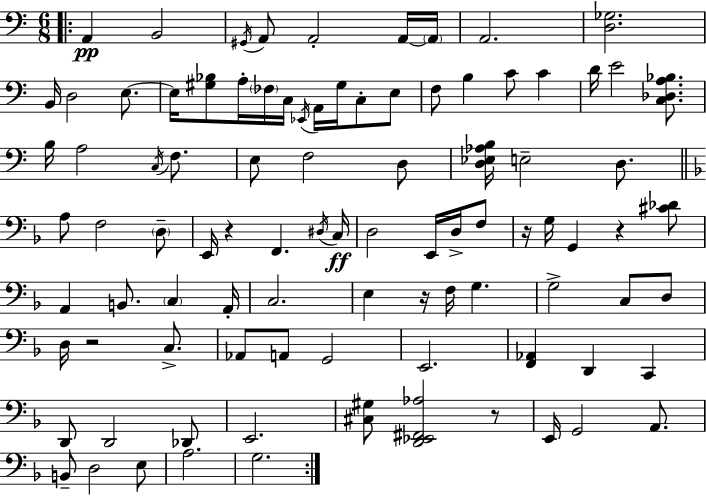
A2/q B2/h {G#2/s} A2/e A2/h A2/s A2/s A2/h. [D3,Gb3]/h. B2/s D3/h E3/e. E3/s [G#3,Bb3]/e A3/s Fb3/s C3/s {Eb2/s} A2/s G#3/s C3/e E3/e F3/e B3/q C4/e C4/q D4/s E4/h [C3,Db3,A3,Bb3]/e. B3/s A3/h {C3/s} F3/e. E3/e F3/h D3/e [D3,Eb3,Ab3,B3]/s E3/h D3/e. A3/e F3/h D3/e E2/s R/q F2/q. {D#3/s} C3/s D3/h E2/s D3/s F3/e R/s G3/s G2/q R/q [C#4,Db4]/e A2/q B2/e. C3/q A2/s C3/h. E3/q R/s F3/s G3/q. G3/h C3/e D3/e D3/s R/h C3/e. Ab2/e A2/e G2/h E2/h. [F2,Ab2]/q D2/q C2/q D2/e D2/h Db2/e E2/h. [C#3,G#3]/e [D2,Eb2,F#2,Ab3]/h R/e E2/s G2/h A2/e. B2/e D3/h E3/e A3/h. G3/h.